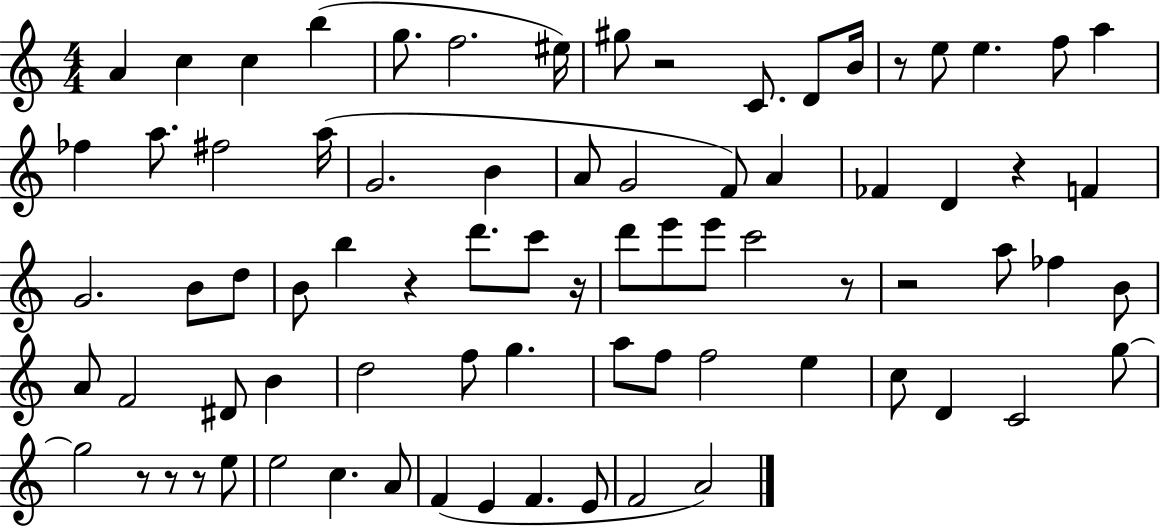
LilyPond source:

{
  \clef treble
  \numericTimeSignature
  \time 4/4
  \key c \major
  a'4 c''4 c''4 b''4( | g''8. f''2. eis''16) | gis''8 r2 c'8. d'8 b'16 | r8 e''8 e''4. f''8 a''4 | \break fes''4 a''8. fis''2 a''16( | g'2. b'4 | a'8 g'2 f'8) a'4 | fes'4 d'4 r4 f'4 | \break g'2. b'8 d''8 | b'8 b''4 r4 d'''8. c'''8 r16 | d'''8 e'''8 e'''8 c'''2 r8 | r2 a''8 fes''4 b'8 | \break a'8 f'2 dis'8 b'4 | d''2 f''8 g''4. | a''8 f''8 f''2 e''4 | c''8 d'4 c'2 g''8~ | \break g''2 r8 r8 r8 e''8 | e''2 c''4. a'8 | f'4( e'4 f'4. e'8 | f'2 a'2) | \break \bar "|."
}